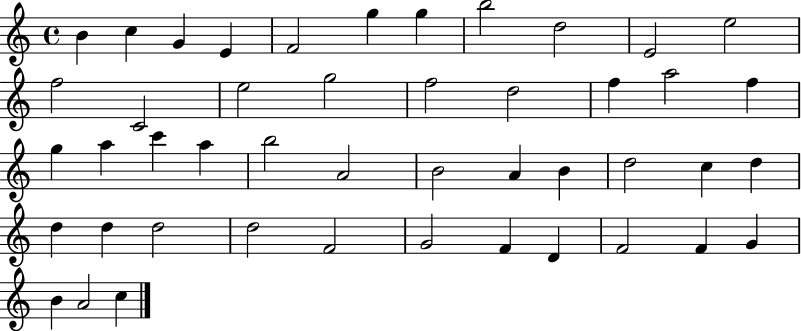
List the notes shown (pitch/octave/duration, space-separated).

B4/q C5/q G4/q E4/q F4/h G5/q G5/q B5/h D5/h E4/h E5/h F5/h C4/h E5/h G5/h F5/h D5/h F5/q A5/h F5/q G5/q A5/q C6/q A5/q B5/h A4/h B4/h A4/q B4/q D5/h C5/q D5/q D5/q D5/q D5/h D5/h F4/h G4/h F4/q D4/q F4/h F4/q G4/q B4/q A4/h C5/q